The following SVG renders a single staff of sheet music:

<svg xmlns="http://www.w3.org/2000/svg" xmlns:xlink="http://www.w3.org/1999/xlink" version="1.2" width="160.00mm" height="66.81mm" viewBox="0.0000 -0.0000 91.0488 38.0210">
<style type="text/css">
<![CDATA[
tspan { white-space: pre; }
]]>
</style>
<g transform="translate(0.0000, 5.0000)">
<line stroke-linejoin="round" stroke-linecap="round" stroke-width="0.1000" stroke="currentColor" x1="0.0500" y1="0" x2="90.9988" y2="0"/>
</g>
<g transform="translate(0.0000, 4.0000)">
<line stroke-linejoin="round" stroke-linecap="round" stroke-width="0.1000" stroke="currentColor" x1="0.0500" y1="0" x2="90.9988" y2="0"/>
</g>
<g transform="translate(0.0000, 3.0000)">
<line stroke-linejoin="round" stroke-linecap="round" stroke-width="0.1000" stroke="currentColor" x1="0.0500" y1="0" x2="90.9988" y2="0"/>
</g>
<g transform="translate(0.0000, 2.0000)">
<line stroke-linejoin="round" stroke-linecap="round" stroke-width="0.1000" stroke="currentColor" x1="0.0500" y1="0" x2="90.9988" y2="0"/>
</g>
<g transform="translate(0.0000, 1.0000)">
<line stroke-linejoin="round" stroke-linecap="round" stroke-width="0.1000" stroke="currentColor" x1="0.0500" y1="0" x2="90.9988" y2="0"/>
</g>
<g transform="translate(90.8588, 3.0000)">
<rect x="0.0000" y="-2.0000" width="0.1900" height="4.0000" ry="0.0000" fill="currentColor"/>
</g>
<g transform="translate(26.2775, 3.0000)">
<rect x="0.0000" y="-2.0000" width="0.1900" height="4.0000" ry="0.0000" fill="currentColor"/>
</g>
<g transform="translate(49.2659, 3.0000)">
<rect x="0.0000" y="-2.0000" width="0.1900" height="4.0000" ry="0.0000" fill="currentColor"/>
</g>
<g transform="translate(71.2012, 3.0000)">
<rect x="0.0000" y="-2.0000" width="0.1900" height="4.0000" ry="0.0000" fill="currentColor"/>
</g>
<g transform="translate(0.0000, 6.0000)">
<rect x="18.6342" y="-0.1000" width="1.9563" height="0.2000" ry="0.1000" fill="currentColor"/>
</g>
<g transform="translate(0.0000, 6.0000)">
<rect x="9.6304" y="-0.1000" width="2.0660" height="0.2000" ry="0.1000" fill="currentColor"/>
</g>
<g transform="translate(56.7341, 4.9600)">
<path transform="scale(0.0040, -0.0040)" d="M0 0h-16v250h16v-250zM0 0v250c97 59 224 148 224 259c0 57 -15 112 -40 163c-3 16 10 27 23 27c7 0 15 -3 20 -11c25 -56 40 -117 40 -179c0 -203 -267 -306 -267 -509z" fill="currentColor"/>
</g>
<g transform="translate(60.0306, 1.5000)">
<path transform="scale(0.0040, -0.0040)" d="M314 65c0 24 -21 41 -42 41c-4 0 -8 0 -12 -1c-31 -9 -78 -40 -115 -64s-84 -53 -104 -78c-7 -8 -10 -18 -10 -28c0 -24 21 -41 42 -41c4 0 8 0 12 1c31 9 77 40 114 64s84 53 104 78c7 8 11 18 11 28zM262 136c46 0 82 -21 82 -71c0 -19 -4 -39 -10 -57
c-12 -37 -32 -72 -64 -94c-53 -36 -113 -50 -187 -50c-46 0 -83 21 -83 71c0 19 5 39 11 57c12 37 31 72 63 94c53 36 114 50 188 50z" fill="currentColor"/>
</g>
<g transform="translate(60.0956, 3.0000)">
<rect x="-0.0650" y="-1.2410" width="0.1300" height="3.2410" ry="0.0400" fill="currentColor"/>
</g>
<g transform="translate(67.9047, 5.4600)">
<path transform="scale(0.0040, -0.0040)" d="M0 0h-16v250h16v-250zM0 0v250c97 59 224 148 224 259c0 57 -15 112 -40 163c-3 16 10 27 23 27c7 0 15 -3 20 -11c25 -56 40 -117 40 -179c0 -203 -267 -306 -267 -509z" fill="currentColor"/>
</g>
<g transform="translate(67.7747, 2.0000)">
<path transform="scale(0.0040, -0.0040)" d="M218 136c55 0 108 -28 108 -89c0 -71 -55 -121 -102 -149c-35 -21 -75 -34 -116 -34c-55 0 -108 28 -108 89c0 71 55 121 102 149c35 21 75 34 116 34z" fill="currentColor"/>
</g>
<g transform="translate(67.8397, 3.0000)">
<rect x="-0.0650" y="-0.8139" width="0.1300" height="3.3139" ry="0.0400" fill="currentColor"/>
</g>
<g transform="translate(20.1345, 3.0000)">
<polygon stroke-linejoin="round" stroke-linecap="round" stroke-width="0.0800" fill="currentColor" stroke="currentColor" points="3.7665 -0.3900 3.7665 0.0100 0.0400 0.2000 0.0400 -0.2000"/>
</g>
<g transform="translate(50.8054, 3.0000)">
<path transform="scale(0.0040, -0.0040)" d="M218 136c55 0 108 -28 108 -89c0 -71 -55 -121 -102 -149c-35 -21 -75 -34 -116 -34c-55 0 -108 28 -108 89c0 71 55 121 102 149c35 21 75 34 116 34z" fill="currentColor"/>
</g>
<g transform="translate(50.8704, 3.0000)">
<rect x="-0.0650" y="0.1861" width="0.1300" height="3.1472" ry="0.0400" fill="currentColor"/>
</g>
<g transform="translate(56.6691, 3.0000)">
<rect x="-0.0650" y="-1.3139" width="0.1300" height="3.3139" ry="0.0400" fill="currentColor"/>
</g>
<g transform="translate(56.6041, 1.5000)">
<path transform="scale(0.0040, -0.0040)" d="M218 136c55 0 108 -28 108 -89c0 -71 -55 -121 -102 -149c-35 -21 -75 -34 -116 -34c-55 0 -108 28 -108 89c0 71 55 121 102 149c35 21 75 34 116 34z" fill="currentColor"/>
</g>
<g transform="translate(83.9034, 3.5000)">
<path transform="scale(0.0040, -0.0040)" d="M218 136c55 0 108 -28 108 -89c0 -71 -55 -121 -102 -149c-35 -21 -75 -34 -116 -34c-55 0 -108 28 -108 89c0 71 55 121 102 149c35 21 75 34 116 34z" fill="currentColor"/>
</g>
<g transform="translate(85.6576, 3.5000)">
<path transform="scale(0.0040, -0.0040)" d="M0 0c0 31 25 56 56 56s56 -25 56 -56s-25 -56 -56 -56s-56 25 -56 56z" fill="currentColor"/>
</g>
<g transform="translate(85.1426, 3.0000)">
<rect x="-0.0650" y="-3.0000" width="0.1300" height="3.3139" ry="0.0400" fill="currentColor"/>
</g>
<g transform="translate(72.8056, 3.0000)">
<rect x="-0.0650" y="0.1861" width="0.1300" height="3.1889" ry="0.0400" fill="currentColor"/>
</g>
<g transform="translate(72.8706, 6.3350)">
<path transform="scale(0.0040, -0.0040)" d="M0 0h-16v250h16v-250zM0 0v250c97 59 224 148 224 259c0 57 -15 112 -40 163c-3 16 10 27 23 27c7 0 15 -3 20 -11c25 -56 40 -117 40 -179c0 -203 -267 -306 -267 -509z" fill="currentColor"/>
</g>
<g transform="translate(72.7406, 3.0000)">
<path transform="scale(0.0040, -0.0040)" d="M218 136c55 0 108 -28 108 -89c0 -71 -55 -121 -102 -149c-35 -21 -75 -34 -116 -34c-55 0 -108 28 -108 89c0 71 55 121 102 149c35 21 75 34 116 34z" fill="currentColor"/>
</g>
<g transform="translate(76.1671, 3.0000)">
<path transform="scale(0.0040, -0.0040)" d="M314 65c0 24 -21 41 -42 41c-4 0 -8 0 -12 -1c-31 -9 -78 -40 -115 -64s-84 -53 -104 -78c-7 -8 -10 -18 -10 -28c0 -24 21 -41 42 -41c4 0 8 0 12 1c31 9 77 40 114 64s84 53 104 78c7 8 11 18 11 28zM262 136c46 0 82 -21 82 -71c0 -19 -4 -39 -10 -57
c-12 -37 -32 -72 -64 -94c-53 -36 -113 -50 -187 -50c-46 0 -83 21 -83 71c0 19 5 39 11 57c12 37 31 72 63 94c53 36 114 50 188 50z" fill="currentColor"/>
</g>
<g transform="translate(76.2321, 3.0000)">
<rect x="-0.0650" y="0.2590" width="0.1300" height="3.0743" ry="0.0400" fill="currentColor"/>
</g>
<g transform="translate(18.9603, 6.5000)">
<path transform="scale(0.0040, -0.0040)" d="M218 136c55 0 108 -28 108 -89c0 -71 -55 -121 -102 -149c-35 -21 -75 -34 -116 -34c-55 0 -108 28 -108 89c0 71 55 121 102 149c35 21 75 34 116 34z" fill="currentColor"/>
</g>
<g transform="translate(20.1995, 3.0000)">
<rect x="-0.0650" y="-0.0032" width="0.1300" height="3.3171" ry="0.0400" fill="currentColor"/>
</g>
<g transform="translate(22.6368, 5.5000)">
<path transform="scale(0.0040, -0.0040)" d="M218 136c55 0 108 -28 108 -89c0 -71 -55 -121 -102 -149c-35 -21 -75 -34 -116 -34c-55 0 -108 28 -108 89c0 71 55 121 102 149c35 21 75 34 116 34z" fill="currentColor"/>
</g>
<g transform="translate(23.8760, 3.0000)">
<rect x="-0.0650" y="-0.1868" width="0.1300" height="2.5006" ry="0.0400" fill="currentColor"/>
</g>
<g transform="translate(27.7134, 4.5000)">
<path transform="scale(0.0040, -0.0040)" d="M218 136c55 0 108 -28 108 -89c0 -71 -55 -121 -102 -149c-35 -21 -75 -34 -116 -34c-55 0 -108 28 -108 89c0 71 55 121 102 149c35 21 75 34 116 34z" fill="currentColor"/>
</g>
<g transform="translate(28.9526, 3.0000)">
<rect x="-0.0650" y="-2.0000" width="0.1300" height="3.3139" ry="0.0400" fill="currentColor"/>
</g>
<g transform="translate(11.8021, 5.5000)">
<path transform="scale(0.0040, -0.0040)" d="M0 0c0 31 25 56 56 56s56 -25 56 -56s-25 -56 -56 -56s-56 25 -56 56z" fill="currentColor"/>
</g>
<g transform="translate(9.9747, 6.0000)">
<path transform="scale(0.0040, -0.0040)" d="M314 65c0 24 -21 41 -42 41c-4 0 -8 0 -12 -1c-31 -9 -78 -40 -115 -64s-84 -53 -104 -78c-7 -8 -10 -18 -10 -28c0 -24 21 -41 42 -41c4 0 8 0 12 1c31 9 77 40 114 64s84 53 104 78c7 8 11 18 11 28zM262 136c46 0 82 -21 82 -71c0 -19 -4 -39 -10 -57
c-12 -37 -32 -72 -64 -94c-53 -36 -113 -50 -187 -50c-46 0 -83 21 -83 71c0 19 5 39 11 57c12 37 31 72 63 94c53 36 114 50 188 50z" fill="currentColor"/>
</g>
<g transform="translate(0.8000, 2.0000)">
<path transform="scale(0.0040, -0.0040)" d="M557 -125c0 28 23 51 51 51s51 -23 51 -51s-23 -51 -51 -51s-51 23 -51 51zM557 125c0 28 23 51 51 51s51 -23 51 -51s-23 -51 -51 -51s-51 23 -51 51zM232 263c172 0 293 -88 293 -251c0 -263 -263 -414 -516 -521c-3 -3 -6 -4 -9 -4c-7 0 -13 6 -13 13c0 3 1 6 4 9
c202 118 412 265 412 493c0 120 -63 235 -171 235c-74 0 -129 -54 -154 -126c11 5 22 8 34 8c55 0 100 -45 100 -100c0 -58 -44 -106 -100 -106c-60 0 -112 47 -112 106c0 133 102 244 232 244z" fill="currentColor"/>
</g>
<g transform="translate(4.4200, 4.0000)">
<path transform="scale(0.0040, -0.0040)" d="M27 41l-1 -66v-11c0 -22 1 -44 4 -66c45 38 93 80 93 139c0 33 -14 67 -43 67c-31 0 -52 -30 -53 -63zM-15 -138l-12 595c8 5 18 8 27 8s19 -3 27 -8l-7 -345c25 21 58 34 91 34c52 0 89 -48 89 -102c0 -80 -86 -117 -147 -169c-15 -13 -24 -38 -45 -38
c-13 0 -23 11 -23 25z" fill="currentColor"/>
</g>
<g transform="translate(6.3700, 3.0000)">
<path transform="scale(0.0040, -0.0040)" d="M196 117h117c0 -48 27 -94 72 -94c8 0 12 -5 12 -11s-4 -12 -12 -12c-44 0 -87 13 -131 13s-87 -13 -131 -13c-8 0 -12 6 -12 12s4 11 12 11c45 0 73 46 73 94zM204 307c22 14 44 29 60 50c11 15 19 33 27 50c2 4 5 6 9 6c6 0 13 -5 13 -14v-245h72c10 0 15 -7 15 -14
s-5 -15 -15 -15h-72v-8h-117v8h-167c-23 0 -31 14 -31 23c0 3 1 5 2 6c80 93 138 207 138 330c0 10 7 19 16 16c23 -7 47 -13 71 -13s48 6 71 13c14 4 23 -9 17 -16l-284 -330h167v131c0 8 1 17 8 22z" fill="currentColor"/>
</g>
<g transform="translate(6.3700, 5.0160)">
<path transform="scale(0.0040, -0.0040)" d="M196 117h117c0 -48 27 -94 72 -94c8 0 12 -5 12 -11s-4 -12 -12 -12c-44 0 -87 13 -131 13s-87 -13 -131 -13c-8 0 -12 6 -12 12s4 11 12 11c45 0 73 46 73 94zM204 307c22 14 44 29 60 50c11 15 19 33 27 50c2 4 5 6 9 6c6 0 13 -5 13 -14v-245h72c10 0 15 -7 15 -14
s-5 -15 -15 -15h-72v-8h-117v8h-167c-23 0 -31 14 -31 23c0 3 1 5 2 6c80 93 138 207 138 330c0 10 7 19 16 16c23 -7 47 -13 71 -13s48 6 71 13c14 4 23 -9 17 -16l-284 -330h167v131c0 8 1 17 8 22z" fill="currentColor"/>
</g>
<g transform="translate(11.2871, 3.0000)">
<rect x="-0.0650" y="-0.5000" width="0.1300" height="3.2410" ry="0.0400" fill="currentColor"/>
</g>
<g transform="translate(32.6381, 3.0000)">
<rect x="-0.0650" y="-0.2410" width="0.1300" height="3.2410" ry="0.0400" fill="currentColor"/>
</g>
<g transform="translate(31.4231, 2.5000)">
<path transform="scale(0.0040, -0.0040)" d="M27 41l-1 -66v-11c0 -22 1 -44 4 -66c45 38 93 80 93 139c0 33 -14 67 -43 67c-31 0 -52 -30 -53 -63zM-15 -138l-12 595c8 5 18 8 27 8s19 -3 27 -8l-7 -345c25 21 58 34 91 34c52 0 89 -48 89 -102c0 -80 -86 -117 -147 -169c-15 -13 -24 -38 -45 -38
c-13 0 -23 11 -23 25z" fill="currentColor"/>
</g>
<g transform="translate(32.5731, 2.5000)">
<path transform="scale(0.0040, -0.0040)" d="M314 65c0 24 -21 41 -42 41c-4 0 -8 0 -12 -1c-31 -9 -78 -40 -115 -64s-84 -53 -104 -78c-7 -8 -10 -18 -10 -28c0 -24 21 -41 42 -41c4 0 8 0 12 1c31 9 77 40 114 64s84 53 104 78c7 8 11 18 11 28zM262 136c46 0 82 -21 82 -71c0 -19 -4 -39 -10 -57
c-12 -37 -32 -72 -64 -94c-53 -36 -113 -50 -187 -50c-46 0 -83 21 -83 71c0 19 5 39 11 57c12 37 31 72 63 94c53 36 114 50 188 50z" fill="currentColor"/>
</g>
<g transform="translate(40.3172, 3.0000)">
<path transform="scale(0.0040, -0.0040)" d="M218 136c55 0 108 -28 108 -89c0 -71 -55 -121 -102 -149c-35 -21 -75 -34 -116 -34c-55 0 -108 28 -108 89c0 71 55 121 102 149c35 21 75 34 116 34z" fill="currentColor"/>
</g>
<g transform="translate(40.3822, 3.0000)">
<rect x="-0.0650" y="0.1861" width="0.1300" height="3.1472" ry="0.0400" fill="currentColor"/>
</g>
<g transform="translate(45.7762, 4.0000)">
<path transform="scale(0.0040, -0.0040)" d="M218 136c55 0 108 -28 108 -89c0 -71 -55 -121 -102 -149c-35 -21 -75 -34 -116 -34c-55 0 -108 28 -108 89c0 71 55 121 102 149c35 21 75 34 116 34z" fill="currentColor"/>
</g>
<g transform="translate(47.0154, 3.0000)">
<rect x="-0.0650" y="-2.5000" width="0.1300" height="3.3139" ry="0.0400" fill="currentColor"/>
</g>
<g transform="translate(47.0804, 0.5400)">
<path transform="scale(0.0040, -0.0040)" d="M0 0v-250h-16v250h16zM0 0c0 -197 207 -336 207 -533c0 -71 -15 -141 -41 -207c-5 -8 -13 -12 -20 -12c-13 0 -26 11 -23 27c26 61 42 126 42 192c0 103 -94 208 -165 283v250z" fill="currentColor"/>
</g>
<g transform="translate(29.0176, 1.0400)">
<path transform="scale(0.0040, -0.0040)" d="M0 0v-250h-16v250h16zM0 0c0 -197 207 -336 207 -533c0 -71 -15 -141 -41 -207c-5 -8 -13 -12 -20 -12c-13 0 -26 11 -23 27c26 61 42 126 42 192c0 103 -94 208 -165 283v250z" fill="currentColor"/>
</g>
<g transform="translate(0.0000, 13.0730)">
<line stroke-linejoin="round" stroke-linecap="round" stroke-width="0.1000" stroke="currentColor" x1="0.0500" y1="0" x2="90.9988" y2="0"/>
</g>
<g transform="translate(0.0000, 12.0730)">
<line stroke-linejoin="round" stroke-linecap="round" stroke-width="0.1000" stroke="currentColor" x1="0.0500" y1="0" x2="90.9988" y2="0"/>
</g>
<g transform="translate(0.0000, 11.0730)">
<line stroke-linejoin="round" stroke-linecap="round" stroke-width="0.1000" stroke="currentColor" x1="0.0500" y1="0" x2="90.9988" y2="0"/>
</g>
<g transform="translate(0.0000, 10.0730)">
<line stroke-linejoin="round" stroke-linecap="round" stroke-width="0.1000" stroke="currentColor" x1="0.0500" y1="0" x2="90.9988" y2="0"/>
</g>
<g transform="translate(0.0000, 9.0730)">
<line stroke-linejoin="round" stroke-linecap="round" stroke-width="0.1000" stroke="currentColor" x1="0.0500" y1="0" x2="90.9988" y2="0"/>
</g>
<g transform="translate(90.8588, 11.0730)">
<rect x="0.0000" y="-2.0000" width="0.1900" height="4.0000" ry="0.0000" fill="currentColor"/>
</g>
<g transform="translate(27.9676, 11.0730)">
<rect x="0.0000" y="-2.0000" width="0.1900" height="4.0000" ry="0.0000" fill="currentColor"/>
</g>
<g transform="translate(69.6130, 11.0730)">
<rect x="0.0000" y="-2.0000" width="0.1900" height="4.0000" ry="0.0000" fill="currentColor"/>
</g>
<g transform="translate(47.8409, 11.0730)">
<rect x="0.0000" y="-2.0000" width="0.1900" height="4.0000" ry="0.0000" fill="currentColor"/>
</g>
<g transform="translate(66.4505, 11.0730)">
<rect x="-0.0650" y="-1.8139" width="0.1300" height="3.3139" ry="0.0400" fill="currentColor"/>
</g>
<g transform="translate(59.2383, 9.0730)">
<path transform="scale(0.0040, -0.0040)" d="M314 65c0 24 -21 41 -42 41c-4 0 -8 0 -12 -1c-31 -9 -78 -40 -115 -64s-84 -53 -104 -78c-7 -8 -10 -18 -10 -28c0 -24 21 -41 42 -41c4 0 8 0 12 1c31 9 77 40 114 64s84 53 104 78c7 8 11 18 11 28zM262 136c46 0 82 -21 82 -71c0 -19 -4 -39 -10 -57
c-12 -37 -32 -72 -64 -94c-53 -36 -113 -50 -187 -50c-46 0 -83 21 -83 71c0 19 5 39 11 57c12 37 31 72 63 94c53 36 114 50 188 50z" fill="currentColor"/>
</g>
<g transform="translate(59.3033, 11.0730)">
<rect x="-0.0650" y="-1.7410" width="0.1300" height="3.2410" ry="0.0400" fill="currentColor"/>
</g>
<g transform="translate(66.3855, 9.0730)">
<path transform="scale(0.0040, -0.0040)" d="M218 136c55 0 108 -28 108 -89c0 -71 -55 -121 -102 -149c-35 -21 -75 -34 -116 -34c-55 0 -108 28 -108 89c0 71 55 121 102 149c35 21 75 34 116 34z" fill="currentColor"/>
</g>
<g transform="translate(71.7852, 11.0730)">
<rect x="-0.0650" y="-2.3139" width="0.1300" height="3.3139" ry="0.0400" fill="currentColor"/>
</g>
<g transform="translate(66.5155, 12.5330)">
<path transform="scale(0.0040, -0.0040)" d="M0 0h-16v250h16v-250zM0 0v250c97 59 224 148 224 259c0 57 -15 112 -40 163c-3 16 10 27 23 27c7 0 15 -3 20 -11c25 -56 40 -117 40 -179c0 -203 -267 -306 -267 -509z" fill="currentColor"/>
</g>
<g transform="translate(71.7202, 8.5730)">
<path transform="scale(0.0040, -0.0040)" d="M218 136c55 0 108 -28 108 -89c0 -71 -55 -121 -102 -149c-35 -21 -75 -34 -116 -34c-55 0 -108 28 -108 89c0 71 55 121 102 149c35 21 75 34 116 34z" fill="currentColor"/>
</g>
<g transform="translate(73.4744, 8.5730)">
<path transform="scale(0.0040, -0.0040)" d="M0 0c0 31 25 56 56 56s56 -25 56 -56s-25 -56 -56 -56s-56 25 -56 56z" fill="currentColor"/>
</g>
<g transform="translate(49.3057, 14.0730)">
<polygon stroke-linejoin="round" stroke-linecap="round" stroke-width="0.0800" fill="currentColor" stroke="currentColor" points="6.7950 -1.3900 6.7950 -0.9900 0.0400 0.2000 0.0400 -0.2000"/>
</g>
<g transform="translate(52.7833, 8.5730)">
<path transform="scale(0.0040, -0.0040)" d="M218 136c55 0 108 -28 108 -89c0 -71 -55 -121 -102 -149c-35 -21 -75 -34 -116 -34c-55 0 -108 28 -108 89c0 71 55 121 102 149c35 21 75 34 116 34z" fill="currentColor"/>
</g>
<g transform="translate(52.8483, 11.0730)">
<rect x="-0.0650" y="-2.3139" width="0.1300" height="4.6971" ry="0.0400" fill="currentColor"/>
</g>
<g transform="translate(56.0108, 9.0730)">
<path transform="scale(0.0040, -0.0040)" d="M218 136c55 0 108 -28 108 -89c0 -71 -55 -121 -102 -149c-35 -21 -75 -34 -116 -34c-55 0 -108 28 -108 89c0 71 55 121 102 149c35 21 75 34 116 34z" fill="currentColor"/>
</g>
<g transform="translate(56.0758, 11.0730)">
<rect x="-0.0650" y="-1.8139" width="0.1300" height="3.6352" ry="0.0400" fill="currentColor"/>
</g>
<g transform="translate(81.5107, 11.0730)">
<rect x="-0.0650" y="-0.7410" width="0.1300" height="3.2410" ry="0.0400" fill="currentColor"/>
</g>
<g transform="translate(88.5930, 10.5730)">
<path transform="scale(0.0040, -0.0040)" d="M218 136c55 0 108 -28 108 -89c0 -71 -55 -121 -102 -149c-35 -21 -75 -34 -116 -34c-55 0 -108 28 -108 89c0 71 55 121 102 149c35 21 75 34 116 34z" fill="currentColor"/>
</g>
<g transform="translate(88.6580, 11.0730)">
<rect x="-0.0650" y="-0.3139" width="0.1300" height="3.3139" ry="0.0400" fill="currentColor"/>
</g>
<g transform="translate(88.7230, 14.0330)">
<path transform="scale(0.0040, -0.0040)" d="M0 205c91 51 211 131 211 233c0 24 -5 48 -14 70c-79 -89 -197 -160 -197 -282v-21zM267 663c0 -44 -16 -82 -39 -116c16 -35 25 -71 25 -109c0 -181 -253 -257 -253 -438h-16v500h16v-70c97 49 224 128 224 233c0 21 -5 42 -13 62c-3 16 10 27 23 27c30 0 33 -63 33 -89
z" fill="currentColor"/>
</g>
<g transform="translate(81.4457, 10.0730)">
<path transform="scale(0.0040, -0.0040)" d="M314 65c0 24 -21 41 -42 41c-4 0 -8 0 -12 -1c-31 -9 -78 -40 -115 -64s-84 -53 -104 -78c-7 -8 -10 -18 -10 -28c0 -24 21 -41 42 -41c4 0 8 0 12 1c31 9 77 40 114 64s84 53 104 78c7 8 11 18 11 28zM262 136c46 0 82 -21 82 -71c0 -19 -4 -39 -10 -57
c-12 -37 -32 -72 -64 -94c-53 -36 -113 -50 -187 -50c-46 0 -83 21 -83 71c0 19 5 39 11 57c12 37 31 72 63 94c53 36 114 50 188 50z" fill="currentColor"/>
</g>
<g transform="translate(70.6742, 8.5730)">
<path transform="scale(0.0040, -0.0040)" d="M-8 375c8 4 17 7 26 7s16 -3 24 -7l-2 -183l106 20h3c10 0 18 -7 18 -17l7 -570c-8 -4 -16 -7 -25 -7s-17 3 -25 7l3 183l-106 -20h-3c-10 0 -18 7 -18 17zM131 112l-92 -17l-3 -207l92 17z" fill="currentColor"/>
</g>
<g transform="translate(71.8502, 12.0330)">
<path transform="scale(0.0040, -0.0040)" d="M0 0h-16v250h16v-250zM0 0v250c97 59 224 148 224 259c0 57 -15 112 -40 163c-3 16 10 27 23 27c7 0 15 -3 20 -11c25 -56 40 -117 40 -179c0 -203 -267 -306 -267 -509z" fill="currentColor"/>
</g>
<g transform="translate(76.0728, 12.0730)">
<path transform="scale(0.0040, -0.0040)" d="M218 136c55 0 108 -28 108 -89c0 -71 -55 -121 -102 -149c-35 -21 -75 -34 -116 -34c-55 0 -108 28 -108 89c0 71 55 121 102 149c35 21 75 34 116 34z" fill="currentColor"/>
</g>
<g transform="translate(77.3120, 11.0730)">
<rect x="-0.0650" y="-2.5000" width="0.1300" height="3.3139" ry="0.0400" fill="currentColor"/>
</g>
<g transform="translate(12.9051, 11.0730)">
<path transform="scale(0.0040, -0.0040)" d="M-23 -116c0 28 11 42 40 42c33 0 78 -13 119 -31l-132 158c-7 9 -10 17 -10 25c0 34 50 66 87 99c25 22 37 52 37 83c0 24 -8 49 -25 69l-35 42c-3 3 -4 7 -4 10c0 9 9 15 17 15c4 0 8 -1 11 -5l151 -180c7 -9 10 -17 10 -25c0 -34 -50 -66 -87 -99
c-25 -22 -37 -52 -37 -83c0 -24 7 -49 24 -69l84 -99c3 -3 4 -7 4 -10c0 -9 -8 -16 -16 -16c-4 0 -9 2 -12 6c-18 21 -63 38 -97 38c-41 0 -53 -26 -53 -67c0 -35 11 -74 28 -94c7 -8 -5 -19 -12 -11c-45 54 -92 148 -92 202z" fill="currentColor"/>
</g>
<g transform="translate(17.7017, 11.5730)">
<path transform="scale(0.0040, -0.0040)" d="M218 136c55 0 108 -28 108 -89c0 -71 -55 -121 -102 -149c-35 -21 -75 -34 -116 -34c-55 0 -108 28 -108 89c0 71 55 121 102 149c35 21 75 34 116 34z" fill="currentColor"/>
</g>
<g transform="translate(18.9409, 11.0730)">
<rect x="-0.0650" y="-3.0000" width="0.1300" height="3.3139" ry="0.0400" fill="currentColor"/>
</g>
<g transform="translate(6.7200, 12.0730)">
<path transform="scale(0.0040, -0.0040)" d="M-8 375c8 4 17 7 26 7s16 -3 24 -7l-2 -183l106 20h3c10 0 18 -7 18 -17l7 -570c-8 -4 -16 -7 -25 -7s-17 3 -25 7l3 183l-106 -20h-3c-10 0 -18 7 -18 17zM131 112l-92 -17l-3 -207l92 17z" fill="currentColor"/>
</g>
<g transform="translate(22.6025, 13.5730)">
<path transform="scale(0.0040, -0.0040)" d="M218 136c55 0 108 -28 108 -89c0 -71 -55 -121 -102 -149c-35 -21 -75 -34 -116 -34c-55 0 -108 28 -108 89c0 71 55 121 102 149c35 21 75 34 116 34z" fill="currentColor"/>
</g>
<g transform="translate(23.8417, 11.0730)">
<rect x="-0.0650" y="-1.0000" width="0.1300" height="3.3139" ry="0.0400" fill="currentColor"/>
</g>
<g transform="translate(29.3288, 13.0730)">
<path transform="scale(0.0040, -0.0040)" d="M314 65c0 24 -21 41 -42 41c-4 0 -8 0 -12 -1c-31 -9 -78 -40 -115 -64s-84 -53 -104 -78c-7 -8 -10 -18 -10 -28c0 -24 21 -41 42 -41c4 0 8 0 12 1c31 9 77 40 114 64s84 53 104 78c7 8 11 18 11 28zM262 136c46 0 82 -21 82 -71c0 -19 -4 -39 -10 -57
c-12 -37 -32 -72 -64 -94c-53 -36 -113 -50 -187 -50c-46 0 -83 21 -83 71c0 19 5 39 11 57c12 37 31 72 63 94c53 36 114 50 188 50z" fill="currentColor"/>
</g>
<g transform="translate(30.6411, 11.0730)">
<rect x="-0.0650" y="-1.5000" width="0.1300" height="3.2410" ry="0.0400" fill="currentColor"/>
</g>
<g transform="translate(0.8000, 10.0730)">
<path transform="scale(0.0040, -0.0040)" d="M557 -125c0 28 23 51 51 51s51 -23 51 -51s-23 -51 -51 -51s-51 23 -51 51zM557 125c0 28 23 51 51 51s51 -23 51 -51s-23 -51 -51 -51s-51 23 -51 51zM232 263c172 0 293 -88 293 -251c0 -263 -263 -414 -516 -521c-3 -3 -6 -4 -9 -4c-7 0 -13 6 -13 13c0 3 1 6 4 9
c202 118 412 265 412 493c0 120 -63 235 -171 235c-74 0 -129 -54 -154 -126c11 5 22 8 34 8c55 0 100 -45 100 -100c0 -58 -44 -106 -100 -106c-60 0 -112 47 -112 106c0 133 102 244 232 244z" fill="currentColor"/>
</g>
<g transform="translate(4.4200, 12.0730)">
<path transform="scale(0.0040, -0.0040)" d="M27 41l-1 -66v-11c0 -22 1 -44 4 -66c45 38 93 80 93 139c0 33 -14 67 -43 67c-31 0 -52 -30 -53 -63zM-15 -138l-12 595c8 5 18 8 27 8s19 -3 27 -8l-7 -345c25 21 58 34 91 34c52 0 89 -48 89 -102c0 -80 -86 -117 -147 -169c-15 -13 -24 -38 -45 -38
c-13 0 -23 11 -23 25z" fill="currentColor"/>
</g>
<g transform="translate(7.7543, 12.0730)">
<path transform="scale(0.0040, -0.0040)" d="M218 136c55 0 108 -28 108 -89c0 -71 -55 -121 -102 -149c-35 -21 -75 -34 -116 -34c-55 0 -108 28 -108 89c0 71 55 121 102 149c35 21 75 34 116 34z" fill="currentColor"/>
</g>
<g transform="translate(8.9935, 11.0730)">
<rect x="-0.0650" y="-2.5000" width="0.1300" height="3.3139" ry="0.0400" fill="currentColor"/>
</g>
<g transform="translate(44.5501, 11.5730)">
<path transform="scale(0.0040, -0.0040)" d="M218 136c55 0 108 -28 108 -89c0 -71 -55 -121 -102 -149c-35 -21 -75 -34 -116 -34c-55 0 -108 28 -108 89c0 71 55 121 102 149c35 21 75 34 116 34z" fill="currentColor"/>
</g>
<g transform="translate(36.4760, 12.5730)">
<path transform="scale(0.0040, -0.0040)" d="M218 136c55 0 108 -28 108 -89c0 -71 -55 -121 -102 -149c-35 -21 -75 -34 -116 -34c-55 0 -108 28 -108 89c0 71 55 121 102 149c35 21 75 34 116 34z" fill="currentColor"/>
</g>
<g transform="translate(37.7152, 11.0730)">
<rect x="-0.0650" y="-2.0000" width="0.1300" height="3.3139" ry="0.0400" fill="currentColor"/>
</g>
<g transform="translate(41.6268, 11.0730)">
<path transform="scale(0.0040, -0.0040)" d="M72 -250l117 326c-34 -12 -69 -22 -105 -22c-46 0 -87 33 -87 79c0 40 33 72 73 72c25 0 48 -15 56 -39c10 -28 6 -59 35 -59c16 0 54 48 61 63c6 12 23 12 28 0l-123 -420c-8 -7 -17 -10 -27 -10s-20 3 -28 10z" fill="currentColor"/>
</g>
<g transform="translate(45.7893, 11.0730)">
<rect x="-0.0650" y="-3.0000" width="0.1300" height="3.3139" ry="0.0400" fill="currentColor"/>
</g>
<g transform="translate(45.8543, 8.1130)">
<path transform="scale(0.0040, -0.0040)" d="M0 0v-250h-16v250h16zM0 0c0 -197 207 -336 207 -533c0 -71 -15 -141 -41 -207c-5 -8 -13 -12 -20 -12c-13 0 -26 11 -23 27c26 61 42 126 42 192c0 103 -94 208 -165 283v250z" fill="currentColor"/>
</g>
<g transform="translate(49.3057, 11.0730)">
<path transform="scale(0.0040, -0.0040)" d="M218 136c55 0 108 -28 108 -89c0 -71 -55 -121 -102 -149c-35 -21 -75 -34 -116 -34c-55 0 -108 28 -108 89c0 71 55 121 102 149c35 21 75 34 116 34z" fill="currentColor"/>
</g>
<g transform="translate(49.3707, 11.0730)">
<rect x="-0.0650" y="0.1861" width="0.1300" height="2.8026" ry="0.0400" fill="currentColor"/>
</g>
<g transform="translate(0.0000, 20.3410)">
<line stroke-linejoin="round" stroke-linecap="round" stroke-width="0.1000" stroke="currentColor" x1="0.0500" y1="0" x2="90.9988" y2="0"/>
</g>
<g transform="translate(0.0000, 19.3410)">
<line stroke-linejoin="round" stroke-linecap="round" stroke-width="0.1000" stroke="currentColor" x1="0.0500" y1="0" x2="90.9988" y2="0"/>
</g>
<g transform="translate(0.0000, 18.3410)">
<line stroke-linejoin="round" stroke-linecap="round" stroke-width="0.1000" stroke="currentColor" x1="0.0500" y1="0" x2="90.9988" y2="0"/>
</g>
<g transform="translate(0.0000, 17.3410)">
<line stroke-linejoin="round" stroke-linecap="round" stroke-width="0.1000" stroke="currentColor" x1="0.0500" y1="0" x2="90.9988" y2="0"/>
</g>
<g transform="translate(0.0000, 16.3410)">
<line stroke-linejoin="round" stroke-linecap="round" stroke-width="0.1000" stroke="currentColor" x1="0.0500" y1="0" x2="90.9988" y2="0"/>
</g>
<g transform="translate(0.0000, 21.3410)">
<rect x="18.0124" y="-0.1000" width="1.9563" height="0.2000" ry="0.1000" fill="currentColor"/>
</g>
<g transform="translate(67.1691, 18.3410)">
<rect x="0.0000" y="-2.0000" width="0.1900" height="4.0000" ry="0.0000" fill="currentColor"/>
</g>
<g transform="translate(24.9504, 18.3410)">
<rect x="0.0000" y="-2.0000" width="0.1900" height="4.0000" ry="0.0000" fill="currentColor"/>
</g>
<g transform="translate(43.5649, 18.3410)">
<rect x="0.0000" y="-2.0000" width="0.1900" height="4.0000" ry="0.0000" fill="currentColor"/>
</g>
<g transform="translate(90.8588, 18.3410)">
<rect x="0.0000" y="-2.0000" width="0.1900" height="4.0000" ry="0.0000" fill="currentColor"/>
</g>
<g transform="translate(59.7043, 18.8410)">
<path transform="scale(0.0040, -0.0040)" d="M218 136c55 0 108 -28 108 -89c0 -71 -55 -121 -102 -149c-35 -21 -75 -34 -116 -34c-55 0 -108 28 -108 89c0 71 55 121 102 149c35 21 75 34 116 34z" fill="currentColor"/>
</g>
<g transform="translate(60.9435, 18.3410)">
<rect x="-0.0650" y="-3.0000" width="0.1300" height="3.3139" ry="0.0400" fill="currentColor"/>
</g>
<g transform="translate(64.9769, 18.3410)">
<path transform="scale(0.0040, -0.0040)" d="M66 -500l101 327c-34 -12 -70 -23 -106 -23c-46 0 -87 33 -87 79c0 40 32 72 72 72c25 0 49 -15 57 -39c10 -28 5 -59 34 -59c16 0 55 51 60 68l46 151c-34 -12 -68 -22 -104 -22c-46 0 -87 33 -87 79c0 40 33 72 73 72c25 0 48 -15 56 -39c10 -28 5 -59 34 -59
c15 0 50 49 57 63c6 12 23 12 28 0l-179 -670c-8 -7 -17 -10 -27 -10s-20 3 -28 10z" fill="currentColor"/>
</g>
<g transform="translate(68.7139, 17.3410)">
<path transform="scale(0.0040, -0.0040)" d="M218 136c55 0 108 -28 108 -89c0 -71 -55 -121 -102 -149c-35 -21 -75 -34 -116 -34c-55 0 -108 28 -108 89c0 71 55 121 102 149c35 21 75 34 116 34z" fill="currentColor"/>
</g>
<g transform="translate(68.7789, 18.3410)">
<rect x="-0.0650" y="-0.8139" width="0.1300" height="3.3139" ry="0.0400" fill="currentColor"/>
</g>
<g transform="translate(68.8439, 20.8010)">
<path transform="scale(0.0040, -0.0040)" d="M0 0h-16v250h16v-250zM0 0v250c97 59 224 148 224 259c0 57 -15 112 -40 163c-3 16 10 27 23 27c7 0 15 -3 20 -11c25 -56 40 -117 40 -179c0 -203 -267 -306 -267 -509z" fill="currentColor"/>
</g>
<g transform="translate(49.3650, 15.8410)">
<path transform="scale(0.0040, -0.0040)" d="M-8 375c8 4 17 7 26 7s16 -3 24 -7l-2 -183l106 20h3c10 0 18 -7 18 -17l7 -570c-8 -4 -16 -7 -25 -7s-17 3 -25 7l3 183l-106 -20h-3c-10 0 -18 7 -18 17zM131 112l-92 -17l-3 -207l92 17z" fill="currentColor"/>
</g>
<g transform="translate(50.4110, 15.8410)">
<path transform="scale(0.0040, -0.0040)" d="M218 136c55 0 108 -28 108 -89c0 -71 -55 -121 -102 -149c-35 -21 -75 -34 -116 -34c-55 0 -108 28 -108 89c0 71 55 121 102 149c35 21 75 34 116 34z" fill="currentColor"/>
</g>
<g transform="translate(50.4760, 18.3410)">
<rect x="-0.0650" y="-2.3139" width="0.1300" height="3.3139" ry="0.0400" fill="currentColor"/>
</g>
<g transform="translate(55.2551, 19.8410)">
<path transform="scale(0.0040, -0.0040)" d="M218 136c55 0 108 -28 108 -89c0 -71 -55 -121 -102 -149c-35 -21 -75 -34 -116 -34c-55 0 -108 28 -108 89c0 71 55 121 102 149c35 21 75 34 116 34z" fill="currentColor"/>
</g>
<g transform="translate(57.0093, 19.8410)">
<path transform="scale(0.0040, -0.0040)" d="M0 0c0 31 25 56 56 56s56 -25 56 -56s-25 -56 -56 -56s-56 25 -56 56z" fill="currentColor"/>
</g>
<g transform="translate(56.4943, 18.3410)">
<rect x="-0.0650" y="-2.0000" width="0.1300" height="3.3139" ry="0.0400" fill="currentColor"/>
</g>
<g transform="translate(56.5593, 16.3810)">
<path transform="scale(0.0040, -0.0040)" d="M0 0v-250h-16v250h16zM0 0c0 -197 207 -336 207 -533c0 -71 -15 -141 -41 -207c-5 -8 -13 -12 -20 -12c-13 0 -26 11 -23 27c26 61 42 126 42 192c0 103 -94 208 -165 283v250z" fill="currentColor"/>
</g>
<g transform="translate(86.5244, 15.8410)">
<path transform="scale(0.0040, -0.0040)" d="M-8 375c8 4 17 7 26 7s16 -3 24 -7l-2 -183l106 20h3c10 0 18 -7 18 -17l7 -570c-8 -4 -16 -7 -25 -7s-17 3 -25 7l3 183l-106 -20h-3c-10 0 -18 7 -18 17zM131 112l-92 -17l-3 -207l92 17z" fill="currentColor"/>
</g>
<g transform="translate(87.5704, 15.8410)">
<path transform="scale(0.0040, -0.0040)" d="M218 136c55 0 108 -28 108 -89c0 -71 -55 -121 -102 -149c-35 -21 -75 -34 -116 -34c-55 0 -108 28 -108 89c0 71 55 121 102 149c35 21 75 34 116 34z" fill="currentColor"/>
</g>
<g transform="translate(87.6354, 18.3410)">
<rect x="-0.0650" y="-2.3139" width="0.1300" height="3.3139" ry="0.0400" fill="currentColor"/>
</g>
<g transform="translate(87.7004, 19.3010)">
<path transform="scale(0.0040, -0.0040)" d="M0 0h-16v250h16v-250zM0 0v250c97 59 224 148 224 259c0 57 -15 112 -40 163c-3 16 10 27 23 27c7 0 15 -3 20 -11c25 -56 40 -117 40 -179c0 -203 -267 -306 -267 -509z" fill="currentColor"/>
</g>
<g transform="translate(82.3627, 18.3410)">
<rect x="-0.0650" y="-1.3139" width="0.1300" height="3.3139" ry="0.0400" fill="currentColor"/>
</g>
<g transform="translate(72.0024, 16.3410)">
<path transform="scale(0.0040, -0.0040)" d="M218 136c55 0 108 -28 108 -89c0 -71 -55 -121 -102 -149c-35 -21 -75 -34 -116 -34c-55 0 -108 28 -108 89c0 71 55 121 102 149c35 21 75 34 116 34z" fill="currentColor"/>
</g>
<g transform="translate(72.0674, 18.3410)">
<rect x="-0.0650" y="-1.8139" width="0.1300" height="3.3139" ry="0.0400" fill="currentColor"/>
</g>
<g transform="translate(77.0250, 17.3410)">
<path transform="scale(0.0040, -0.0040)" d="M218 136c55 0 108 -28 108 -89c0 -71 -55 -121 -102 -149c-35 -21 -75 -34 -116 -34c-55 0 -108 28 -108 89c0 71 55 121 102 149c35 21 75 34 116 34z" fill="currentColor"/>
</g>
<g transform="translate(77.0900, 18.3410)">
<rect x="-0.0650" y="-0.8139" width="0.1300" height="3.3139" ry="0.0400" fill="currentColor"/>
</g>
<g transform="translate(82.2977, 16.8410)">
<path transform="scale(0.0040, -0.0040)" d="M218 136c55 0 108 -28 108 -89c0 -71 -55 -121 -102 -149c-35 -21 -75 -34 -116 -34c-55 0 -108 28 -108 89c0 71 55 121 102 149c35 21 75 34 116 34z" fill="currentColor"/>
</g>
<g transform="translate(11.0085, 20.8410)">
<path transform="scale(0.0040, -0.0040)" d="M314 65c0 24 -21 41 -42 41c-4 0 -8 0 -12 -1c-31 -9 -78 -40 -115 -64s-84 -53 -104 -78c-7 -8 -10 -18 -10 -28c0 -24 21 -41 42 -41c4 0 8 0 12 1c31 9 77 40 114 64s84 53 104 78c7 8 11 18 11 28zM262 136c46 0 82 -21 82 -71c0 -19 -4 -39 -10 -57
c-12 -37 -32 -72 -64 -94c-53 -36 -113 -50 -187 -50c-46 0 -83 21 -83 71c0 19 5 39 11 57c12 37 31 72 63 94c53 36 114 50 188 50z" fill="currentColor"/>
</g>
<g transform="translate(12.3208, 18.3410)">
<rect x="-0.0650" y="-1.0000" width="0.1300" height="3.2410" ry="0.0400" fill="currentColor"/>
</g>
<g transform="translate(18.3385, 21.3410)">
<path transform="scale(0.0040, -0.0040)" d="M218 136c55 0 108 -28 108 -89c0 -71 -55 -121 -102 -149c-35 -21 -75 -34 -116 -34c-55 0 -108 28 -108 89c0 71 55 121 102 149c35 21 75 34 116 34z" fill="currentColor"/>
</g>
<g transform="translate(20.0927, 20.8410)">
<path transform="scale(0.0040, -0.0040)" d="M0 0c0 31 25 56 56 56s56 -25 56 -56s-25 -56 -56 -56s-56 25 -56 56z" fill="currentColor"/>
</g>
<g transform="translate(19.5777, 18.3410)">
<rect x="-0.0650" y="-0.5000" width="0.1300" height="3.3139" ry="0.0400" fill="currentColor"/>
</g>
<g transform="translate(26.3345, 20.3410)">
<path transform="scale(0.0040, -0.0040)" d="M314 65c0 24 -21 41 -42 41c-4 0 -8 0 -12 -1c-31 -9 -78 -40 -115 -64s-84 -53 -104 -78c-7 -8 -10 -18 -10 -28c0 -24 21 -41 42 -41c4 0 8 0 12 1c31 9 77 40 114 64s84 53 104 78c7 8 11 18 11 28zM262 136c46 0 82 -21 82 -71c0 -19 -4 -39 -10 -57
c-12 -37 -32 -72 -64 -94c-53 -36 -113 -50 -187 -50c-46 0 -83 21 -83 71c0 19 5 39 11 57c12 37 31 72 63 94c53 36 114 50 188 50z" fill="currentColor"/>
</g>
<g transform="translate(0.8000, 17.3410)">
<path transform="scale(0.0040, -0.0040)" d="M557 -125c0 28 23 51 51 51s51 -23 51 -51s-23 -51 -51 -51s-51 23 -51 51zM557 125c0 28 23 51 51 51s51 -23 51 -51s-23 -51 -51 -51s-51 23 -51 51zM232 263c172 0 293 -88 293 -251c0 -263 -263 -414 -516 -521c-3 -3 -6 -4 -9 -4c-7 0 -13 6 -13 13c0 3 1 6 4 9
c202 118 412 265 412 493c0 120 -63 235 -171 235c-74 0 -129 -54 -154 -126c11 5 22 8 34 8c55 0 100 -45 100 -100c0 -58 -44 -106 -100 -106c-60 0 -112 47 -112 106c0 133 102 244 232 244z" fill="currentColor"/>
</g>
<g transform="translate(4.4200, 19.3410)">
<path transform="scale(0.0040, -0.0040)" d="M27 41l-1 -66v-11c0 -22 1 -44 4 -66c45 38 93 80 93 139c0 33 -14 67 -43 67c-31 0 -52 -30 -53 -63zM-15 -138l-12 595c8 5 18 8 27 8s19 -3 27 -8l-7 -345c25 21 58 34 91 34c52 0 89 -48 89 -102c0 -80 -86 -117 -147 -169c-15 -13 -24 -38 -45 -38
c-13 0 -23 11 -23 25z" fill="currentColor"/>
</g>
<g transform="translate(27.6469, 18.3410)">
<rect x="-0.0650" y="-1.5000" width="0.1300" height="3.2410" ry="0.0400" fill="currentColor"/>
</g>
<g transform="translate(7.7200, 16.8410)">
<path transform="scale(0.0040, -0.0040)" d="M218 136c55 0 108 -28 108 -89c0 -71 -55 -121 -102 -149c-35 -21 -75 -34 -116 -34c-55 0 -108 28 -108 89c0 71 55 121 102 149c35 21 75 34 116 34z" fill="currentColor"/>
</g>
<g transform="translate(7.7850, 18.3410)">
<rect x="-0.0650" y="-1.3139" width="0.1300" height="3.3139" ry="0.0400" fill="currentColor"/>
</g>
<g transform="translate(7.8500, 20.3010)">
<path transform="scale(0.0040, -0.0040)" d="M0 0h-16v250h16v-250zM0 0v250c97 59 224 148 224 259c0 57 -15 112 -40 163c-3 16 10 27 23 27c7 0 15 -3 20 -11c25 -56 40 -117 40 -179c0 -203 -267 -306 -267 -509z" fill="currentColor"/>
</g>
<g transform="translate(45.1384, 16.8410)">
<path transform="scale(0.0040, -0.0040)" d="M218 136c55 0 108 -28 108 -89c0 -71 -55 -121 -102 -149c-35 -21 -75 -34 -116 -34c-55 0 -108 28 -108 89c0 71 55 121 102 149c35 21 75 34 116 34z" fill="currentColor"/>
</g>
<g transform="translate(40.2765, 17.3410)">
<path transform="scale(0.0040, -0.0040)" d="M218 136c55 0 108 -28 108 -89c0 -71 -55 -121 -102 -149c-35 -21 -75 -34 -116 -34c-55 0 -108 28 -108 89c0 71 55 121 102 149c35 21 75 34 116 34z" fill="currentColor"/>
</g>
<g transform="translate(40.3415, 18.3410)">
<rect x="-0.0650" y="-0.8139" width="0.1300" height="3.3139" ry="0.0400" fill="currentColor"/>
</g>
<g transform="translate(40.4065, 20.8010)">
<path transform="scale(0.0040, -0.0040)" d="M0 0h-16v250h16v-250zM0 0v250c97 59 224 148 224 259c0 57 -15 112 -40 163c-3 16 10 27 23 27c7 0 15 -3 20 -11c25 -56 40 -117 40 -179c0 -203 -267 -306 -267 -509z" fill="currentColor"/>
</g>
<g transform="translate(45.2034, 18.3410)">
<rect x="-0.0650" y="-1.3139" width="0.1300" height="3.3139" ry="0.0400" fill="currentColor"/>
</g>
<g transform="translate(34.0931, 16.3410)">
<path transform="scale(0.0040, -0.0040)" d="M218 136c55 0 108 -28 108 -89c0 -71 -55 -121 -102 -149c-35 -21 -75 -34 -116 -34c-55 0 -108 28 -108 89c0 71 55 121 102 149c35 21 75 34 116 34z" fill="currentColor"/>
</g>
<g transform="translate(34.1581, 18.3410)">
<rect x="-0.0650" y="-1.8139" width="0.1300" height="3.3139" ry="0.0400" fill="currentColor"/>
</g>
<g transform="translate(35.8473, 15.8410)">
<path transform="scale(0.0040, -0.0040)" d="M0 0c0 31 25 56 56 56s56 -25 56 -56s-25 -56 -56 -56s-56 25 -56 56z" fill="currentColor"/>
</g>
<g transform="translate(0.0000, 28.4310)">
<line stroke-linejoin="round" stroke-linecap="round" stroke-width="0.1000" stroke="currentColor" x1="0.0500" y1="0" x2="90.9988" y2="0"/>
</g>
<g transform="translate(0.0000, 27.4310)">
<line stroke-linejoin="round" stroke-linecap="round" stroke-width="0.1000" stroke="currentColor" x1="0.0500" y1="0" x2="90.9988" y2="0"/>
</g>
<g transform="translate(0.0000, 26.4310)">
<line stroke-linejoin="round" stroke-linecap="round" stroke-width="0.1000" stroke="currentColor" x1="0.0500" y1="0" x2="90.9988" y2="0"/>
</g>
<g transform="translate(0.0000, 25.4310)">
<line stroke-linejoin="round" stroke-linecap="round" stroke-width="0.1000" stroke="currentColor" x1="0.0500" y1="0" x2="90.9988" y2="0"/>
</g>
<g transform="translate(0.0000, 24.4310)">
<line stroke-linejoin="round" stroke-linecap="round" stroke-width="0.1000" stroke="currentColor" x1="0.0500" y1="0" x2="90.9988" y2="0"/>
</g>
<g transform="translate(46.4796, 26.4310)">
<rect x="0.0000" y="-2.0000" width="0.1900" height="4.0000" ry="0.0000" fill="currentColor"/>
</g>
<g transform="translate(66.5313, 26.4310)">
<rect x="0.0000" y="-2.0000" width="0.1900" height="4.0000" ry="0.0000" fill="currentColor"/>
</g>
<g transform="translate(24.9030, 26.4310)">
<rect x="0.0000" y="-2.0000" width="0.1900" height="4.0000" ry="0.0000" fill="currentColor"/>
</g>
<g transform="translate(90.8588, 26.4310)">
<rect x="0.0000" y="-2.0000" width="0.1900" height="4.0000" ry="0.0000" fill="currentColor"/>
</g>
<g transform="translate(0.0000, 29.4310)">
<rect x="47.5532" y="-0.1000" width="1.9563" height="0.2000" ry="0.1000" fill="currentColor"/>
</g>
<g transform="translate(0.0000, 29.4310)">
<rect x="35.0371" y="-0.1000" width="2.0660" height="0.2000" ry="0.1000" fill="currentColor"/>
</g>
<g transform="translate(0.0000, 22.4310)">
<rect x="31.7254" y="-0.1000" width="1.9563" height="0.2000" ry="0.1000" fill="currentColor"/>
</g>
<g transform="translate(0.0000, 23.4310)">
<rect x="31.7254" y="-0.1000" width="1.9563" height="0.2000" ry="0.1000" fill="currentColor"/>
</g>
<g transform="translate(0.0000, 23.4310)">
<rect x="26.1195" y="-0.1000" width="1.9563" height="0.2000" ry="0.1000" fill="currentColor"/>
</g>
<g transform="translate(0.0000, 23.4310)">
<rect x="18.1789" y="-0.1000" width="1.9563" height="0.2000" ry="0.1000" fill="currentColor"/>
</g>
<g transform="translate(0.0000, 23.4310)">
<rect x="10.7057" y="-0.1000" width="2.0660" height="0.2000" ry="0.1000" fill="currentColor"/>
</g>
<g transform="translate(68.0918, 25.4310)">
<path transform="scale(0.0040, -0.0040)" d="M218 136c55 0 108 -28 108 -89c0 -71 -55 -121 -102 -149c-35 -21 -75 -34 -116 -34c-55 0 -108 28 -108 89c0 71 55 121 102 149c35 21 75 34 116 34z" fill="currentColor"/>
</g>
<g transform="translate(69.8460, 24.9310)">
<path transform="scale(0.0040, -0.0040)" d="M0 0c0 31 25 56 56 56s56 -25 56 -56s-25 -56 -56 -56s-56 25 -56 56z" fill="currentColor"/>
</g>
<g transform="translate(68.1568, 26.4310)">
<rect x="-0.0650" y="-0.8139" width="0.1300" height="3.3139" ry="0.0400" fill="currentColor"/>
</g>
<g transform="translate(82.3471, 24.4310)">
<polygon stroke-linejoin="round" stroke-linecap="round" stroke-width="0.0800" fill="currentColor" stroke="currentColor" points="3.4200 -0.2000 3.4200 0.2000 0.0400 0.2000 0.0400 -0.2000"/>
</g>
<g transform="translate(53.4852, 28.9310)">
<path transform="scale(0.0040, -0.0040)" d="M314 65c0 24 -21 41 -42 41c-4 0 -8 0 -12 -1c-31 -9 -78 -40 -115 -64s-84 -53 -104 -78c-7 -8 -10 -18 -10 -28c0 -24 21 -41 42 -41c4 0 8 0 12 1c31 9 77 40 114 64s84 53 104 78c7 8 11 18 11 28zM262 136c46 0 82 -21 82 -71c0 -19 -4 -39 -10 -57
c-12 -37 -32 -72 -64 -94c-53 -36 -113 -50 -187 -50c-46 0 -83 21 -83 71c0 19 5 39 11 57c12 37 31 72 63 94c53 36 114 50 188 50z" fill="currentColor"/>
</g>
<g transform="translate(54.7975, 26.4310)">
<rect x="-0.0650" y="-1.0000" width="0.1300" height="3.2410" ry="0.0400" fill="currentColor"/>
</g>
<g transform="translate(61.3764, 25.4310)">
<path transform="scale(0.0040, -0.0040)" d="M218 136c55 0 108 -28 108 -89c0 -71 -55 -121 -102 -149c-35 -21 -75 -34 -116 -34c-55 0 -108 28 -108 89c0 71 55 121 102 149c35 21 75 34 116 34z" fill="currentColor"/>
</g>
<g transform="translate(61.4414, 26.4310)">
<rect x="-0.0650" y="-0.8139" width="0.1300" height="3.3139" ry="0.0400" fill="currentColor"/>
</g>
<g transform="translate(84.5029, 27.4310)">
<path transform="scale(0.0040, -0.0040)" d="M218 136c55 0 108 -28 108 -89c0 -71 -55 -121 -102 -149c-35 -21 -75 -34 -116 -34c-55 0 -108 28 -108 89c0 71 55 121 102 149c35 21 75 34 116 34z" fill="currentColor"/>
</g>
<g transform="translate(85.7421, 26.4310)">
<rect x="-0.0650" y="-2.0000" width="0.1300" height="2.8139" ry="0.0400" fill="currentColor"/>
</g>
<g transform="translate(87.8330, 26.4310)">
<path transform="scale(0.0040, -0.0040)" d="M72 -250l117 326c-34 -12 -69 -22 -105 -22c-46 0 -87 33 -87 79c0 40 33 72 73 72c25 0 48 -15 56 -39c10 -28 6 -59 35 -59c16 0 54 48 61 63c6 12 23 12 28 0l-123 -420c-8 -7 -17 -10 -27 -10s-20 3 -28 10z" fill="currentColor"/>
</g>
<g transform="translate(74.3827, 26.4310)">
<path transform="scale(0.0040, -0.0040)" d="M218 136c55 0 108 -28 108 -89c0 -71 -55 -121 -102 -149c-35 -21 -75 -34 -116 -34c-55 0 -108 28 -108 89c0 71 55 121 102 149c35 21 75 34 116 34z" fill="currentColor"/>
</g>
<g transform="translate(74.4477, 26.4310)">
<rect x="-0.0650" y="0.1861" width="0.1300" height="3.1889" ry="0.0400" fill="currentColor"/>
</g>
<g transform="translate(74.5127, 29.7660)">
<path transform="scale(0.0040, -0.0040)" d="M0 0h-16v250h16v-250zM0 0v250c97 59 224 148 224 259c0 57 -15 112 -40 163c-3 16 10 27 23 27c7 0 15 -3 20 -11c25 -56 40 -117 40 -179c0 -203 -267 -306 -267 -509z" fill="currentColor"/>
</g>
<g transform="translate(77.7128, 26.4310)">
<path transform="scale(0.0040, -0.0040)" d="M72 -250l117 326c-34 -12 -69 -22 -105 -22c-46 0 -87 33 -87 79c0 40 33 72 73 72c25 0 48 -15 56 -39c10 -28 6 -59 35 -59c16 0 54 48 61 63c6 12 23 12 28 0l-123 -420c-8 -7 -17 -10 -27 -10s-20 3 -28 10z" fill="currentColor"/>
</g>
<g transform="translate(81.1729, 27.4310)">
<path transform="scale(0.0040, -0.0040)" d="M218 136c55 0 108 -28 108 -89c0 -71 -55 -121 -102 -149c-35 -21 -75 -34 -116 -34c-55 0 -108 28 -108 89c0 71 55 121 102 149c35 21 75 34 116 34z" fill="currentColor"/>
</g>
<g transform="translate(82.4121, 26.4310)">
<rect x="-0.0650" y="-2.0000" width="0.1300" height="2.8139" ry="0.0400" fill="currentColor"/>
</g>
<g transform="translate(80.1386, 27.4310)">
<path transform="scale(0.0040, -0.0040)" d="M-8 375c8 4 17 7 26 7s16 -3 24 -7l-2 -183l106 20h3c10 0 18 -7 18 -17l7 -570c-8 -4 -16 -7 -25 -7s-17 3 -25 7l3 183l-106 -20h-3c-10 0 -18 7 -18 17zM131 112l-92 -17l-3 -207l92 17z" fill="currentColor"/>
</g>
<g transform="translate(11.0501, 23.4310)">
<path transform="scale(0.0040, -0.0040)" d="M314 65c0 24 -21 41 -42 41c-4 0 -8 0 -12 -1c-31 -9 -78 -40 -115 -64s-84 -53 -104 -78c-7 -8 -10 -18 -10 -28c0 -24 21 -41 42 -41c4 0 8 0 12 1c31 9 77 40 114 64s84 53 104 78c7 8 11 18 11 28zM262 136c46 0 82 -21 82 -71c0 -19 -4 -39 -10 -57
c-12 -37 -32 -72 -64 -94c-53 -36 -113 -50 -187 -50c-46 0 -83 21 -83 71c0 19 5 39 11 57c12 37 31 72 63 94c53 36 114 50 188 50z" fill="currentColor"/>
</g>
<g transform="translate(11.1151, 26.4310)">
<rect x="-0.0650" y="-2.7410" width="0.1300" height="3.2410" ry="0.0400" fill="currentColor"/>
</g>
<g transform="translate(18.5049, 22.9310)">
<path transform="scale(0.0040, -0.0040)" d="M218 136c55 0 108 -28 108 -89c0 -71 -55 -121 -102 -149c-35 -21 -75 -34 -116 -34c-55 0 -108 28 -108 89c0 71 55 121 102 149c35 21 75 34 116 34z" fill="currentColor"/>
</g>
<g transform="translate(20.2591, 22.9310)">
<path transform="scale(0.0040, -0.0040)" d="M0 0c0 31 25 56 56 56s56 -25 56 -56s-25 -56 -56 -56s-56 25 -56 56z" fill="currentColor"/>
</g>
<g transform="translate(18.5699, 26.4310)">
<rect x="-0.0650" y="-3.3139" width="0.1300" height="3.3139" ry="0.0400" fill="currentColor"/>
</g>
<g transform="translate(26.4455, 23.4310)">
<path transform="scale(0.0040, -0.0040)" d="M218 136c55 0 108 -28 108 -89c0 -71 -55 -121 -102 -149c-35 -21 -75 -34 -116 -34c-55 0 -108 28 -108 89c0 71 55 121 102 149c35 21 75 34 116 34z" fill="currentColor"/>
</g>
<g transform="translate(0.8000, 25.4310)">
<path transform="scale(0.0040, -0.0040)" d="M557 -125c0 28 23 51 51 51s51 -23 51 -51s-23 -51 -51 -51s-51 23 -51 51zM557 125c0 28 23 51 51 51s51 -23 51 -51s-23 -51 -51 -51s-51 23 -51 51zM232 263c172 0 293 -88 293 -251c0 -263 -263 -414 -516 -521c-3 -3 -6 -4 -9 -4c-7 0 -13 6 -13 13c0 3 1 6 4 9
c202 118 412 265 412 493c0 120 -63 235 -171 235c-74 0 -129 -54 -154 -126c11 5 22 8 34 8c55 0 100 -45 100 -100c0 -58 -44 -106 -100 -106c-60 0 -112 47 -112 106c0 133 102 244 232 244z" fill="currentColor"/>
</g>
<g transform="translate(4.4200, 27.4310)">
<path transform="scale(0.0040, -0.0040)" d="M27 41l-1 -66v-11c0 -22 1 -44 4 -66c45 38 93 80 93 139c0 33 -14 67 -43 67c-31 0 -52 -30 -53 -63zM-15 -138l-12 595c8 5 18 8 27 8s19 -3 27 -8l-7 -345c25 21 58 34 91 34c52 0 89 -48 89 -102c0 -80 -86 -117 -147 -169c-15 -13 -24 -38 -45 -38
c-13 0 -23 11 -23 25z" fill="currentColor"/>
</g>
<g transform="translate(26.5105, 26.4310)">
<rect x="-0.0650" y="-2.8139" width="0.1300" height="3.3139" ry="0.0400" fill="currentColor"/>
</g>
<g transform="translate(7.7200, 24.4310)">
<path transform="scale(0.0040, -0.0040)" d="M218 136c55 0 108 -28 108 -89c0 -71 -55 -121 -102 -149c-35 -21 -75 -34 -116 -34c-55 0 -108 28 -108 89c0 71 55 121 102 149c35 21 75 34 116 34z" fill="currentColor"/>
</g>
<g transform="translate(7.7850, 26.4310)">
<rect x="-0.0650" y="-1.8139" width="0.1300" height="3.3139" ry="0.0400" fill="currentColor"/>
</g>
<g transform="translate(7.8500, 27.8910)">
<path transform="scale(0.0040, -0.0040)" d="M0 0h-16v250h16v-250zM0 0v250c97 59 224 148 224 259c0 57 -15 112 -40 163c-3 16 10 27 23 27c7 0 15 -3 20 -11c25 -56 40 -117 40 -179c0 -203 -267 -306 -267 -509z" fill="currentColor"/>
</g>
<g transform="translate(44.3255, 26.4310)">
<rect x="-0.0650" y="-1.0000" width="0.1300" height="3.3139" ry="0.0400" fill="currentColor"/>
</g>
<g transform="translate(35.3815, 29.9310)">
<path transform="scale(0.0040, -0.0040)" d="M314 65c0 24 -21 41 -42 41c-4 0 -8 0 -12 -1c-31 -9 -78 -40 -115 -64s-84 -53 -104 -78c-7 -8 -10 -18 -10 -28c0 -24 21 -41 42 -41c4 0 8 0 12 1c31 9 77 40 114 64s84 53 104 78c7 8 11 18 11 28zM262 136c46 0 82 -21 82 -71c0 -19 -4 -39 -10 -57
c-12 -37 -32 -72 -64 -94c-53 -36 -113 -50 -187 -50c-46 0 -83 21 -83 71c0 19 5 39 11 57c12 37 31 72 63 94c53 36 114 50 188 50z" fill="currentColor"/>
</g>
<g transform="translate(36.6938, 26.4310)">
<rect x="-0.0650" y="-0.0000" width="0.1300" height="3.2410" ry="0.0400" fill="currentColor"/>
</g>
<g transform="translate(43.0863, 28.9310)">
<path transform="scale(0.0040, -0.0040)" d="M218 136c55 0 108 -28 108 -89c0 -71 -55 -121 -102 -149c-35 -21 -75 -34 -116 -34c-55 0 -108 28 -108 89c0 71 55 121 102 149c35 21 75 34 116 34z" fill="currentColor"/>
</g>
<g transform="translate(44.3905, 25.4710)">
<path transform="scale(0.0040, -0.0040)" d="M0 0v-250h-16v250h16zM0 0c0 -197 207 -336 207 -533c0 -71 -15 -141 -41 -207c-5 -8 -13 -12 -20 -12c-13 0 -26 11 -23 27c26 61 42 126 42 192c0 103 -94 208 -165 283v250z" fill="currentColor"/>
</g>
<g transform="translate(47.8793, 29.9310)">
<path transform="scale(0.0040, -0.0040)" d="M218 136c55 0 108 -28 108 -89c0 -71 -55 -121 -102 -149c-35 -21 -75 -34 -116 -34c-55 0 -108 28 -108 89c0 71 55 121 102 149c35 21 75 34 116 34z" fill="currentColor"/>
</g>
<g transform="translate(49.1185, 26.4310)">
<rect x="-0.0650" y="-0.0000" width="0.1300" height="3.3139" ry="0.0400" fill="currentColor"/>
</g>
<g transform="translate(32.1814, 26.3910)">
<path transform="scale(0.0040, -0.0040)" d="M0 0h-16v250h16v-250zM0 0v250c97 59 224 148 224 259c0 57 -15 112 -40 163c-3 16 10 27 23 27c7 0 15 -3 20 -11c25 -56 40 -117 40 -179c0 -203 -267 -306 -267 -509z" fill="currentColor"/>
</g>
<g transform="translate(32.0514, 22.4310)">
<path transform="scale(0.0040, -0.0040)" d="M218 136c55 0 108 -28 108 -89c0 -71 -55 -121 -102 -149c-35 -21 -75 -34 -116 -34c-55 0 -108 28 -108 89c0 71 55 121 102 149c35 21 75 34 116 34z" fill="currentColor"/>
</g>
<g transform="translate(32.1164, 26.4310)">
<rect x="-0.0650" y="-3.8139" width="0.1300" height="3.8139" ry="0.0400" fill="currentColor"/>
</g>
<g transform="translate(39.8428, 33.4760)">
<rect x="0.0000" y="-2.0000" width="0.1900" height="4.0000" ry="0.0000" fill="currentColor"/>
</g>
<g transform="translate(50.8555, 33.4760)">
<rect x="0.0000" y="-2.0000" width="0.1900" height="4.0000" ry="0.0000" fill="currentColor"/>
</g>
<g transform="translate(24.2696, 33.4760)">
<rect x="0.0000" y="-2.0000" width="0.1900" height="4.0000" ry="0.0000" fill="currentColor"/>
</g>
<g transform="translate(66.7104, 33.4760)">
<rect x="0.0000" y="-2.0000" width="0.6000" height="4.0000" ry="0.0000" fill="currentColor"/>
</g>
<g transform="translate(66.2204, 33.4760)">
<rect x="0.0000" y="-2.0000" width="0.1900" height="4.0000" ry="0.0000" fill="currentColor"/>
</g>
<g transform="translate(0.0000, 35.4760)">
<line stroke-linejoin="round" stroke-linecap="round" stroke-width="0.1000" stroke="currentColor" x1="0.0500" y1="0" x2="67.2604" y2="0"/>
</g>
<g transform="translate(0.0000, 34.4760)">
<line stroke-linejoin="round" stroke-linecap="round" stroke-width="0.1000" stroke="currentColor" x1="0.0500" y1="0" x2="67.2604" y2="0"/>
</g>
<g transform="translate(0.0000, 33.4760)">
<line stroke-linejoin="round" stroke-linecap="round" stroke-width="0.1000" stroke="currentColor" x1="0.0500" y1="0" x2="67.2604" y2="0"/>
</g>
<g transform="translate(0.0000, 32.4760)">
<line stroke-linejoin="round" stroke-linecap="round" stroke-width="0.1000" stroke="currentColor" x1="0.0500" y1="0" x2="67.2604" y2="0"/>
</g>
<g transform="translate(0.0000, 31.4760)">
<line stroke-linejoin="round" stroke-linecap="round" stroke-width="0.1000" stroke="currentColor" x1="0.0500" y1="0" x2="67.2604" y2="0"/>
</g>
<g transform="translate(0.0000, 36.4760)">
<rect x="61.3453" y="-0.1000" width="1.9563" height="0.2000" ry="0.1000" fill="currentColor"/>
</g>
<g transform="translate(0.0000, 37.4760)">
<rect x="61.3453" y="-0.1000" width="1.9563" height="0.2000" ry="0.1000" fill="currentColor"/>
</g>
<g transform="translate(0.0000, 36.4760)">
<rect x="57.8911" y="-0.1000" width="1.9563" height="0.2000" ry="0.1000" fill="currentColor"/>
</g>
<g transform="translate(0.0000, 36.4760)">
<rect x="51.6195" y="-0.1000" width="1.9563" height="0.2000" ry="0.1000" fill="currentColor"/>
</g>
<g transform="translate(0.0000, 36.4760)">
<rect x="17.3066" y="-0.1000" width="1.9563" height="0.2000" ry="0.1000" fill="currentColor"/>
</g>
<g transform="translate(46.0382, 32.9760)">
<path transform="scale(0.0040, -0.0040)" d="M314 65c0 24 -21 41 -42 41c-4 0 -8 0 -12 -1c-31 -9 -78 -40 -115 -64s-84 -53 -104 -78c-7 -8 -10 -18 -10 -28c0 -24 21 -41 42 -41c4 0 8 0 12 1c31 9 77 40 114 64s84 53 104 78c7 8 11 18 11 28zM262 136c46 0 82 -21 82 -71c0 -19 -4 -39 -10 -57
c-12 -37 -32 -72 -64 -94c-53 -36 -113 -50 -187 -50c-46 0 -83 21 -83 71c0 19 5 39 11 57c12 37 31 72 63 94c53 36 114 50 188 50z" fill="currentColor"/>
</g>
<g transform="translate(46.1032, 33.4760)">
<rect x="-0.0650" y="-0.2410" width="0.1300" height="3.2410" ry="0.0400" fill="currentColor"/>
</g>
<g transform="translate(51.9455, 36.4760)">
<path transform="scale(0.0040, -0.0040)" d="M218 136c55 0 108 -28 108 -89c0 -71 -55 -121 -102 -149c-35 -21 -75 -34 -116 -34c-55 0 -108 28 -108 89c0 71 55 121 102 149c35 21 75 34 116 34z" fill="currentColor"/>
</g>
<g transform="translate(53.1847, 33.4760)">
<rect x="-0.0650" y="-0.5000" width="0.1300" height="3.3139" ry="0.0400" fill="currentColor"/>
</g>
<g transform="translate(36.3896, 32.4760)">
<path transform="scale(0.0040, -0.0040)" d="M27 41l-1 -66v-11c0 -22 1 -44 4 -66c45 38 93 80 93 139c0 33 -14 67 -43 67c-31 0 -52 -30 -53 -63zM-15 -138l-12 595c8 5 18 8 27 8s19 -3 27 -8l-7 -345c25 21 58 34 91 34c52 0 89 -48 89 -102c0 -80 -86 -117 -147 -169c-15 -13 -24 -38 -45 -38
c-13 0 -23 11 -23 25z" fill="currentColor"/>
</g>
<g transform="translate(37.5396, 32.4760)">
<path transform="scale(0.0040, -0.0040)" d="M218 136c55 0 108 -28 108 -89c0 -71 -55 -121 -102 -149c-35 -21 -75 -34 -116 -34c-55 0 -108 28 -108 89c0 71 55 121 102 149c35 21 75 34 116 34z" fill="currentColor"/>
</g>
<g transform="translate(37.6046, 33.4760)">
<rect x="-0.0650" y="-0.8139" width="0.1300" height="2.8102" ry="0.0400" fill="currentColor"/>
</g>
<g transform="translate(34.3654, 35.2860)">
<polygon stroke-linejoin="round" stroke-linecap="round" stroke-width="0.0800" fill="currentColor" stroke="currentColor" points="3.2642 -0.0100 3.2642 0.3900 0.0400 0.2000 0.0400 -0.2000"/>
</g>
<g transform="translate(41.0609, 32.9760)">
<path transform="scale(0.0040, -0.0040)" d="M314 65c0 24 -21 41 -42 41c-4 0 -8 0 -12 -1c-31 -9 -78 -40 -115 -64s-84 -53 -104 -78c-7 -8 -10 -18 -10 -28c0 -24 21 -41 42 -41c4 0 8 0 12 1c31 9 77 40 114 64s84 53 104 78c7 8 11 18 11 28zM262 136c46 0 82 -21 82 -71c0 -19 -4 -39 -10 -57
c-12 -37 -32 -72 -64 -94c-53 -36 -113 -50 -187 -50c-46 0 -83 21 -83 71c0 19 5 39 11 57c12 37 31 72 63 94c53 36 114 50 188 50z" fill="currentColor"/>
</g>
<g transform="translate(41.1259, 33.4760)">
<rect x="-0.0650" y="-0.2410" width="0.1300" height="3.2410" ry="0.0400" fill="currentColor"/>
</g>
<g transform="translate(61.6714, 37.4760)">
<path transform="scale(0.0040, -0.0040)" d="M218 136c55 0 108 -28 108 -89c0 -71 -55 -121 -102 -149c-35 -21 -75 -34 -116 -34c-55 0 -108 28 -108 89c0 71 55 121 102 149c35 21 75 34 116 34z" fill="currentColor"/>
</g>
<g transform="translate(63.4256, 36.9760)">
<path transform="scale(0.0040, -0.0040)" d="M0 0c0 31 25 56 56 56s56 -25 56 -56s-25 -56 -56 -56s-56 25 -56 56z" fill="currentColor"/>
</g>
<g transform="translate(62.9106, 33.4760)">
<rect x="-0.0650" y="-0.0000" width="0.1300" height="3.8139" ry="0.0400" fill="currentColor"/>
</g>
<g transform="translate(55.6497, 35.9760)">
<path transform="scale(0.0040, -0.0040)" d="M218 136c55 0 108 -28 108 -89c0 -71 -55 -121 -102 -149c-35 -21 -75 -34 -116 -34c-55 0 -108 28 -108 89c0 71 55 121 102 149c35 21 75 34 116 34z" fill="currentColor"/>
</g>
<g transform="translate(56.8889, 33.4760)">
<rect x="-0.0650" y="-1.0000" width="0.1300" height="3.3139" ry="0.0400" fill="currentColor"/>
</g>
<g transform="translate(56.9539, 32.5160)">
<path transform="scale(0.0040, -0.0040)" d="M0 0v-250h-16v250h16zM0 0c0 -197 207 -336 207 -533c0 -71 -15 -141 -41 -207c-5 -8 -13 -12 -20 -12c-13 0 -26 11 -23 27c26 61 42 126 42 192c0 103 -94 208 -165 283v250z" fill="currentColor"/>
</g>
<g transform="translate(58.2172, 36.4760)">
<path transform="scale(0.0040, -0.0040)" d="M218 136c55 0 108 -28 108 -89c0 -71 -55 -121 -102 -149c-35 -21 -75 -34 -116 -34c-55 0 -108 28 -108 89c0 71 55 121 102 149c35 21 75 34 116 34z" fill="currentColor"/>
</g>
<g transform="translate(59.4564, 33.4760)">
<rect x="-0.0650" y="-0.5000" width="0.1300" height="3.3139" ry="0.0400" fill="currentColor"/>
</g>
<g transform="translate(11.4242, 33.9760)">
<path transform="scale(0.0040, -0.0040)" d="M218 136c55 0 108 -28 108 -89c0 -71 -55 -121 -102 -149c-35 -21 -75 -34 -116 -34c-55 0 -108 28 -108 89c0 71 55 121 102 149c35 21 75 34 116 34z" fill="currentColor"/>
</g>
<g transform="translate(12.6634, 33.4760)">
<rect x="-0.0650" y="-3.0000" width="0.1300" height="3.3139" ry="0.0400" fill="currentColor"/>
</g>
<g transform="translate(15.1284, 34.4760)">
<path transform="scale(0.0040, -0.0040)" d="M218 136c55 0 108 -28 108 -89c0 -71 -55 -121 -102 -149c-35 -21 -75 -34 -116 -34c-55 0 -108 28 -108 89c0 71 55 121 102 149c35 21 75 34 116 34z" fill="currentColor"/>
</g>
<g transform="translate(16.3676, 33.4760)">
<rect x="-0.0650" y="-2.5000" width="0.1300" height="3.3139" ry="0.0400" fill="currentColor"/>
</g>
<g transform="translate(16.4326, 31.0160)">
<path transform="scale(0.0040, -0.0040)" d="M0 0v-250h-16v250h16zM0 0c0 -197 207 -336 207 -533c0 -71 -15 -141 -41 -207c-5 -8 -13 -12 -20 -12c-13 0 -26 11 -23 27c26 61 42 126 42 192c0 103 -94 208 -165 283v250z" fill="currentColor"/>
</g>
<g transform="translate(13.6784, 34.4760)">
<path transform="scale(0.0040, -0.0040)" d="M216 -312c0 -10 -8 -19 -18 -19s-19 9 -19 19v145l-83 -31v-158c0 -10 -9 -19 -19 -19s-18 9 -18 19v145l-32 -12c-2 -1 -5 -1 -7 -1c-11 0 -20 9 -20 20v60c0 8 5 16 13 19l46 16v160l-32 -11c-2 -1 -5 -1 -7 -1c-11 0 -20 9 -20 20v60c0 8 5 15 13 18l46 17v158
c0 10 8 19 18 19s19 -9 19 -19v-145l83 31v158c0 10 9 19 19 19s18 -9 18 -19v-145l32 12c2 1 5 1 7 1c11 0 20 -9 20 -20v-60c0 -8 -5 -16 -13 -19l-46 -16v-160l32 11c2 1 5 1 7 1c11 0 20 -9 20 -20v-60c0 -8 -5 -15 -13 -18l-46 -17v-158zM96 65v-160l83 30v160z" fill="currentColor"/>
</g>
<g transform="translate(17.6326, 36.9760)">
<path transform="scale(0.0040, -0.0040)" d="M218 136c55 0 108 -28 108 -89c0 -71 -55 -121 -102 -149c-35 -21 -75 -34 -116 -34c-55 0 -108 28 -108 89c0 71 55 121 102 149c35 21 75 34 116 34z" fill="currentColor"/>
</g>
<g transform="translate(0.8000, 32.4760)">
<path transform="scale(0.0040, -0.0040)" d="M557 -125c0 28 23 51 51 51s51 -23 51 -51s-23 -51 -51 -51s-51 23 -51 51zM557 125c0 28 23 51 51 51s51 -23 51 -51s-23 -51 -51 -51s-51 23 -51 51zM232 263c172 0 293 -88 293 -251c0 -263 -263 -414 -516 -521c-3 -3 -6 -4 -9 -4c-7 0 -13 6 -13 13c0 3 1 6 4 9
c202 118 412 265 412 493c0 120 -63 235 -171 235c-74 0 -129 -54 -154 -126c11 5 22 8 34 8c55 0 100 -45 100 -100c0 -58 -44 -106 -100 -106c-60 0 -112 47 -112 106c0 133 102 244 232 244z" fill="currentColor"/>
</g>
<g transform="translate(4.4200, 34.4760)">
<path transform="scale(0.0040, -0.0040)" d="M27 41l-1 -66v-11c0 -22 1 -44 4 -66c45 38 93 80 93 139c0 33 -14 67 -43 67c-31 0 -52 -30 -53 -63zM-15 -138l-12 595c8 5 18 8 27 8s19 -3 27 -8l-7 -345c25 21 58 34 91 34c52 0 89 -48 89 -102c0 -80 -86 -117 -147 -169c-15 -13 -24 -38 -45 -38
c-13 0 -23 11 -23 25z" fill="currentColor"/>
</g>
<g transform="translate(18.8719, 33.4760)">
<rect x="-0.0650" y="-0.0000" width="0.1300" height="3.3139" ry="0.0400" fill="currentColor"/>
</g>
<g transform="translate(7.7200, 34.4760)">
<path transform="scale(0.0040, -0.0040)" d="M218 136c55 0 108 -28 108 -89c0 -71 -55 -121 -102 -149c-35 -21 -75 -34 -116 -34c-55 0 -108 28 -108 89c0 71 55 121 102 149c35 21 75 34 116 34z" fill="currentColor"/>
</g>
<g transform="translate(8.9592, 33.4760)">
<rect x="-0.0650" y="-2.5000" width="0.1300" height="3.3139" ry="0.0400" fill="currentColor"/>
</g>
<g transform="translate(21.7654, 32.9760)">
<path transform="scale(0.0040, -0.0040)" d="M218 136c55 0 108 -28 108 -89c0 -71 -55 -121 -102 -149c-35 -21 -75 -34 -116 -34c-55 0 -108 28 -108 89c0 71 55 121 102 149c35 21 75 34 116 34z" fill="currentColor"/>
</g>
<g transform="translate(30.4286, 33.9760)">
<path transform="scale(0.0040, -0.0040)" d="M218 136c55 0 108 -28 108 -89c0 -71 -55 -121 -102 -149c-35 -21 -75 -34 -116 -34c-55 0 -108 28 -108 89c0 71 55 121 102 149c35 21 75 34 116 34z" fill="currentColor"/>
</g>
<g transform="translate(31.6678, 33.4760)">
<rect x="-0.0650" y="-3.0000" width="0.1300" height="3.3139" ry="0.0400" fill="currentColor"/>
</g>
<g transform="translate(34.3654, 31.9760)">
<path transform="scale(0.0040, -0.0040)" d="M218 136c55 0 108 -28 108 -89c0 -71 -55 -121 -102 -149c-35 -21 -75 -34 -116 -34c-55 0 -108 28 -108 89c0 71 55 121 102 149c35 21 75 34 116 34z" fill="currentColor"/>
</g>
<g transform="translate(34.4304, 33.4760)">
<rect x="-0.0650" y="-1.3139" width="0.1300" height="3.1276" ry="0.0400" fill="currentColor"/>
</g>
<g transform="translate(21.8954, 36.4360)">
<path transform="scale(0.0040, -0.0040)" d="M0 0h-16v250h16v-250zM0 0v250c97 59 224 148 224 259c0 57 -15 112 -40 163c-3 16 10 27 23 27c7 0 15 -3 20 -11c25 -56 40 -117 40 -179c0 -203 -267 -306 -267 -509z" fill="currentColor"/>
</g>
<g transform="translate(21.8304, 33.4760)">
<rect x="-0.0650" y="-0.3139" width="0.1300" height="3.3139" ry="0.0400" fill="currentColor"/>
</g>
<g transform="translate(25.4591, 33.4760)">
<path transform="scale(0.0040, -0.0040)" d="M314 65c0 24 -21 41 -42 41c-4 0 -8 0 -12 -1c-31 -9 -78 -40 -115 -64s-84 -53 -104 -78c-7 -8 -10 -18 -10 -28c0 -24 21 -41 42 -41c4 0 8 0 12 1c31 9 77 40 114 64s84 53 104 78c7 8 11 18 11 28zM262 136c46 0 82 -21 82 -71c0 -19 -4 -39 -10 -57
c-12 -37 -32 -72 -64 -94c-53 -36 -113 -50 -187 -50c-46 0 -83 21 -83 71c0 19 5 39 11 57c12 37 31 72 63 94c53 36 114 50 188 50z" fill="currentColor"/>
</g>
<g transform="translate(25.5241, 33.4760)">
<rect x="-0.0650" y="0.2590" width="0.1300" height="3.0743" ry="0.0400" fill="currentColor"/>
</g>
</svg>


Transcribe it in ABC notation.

X:1
T:
M:4/4
L:1/8
K:F clef=bass
E,,6 D,, F,, | A,, _E,4 D,2 B,, | D,2 G, G,4 F, | D, D,4 C,3 |
=B,,2 z2 C,2 F,,2 | G,,4 A,,2 z C, | D, B, A, A,4 A, | =B,3/2 _B,,2 F,4 E,/2 |
G, F,,4 E,,3 | G,,4 A,3 F, | G,2 =B,2 A,,3/2 C,2 z/2 | F, A,2 F,2 G,2 =B, |
A, C4 D3 | C2 E D,,4 F,, | D,,2 F,,4 F,2 | F,3 D, z =B,, =B,, z |
B,,2 C,2 ^B,, D,,2 E, | D,4 C,2 G, _F, | E,4 E,4 | E,,2 F,, E,,2 C,,3 |]